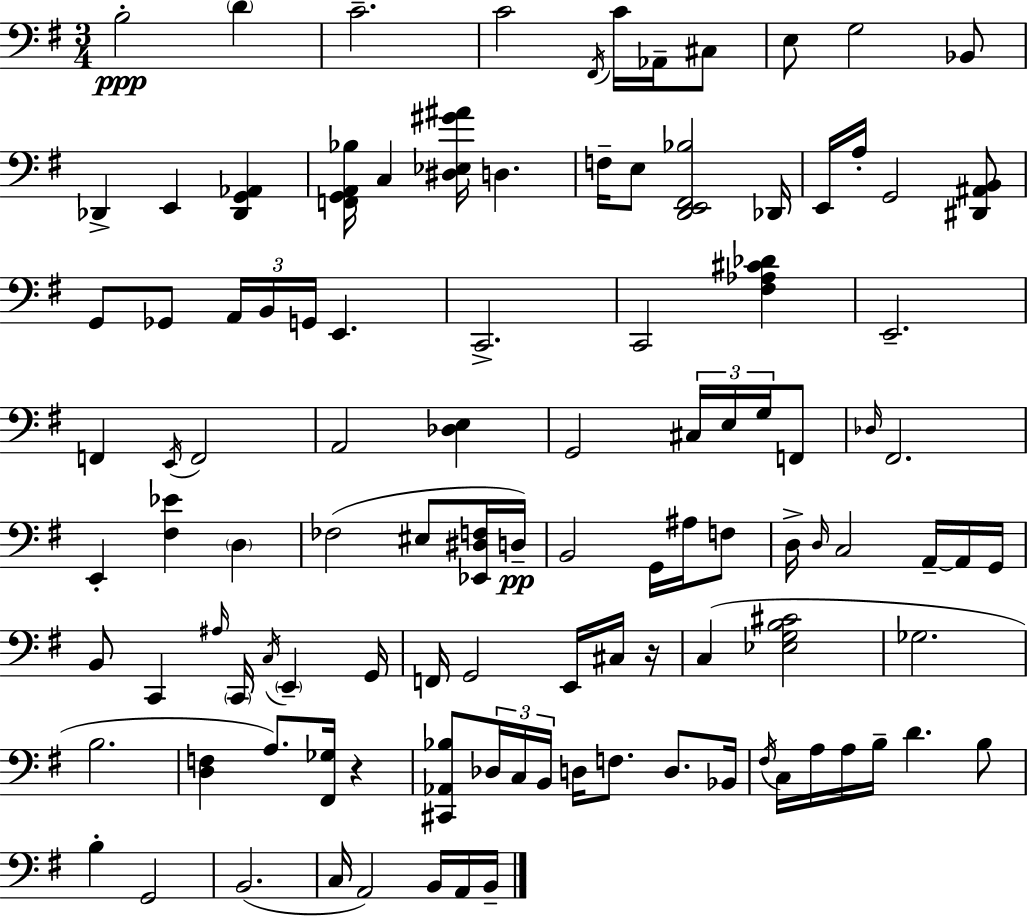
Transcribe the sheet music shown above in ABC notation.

X:1
T:
M:3/4
L:1/8
K:Em clef=bass
!ppp!.B,4 D2 | !tenuto!C6 | C4 {/F,,/2} C/2 !tenuto!_A,,/2 ^C, | E, G,4 _B,, |
!accent!_D,,2 E,,2 [_D,,G,,_A,,]2 | [=F,,G,,A,,_B,]/2 C,2 [^D,_E,^G^A]/2 =D,3 | !tenuto!=F,/2 E, [D,,E,,^F,,_B,]4 _D,,/2 | E,,/2 .A,/2 G,,4 [^D,,^A,,B,,] |
G,, _G,, (3A,,/2 B,,/2 =G,,/2 E,,3 | !accent!C,,6 | C,,4 [F,_A,^C_D]2 | !tenuto!E,,6 |
=F,,2 {/E,,/2} =F,,4 | A,,4 [_D,E,]2 | G,,4 (3^C,/2 E,/2 G,/2 =F,, | {_D,/2} F,,6 |
.E,,2 [F,_E]2 D,2 | (_F,4 ^E, [_E,,^D,=F,]/2 !pp!!tenuto!=D,/2) | B,,4 G,,/2 ^A,/2 =F, | !accent!D,/2 {D,/2} C,4 !tenuto!A,,/2- A,,/2 G,,/2 |
B,, C,,2 {^A,/2} C,,/2 {/C,/2} !tenuto!E,,2 G,,/2 | =F,,/2 G,,4 E,,/2 ^C,/2 z/2 | (C,2 [_E,G,B,^C]4 | _G,6 |
B,6 | [D,=F,]2 A,3/2) [^F,,_G,]/2 z2 | [^C,,_A,,_B,] (3_D,/2 =C,/2 =B,,/2 =D,/2 =F,3/2 =D,3/2 _B,,/2 | {/F,/2} C,/2 A,/2 A,/2 !tenuto!B,/2 D3 B, |
.B,2 G,,4 | (B,,6 | C,/2 A,,4) B,,/2 A,,/2 !tenuto!B,,/2 |]